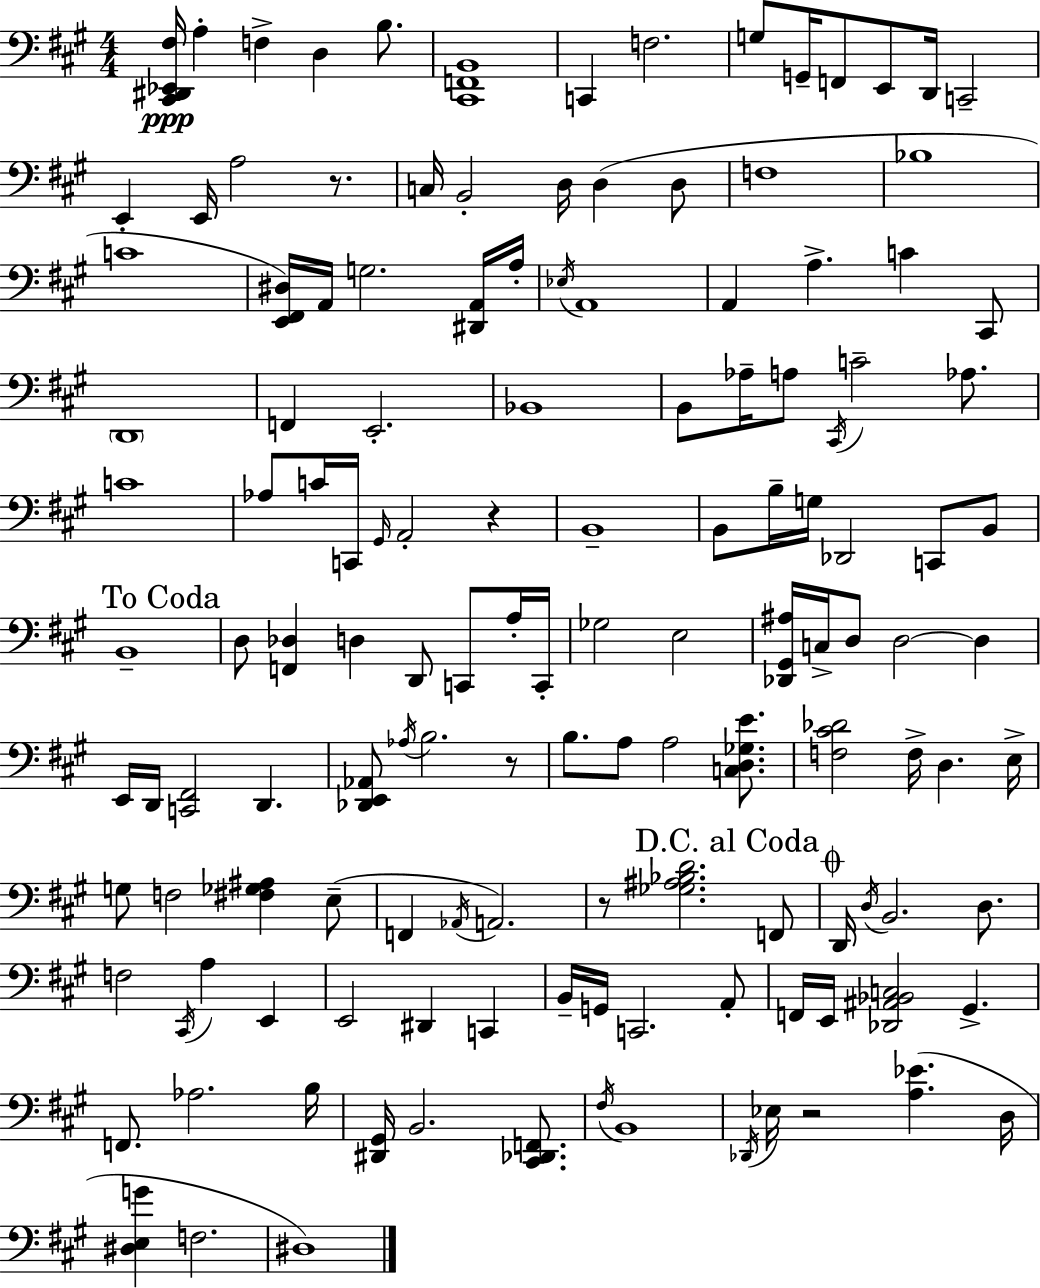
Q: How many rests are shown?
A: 5